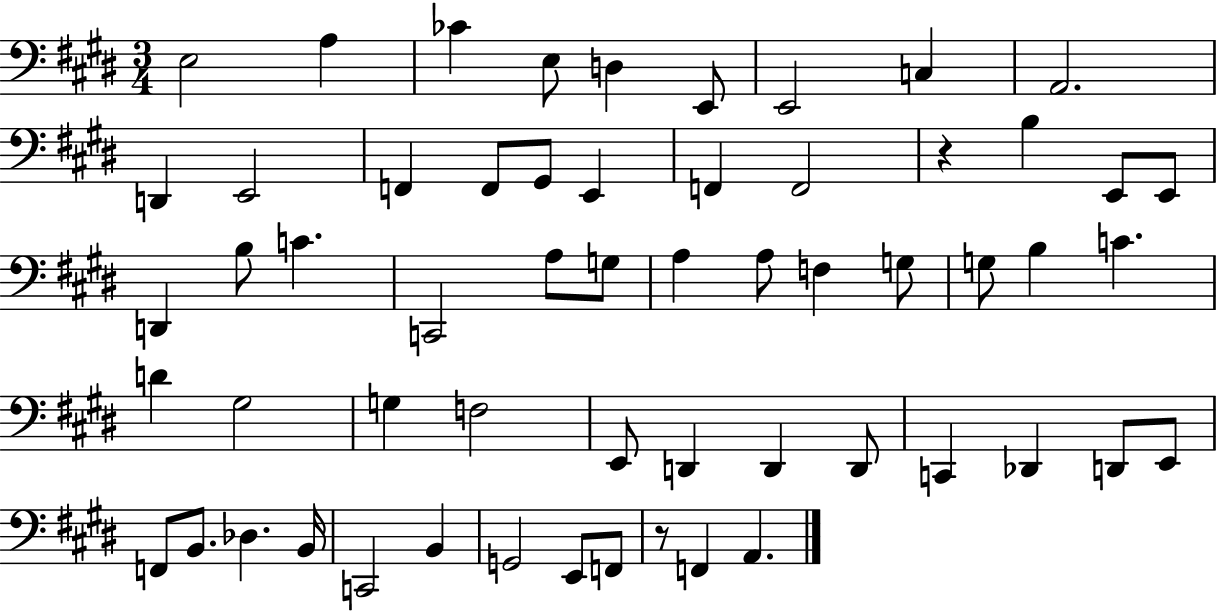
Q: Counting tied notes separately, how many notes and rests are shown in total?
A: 58